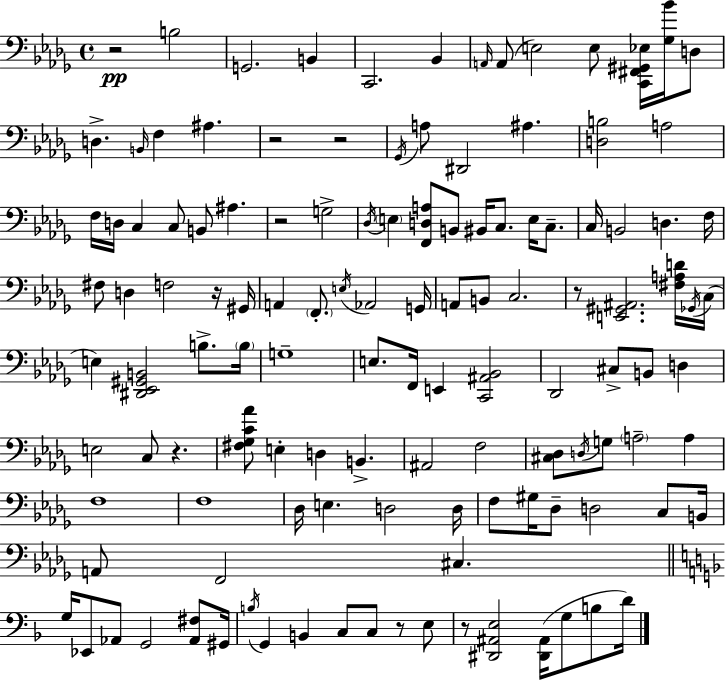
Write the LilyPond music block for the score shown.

{
  \clef bass
  \time 4/4
  \defaultTimeSignature
  \key bes \minor
  r2\pp b2 | g,2. b,4 | c,2. bes,4 | \grace { a,16 }( a,8 e2) e8 <c, fis, gis, ees>16 <ges bes'>16 d8 | \break d4.-> \grace { b,16 } f4 ais4. | r2 r2 | \acciaccatura { ges,16 } a8 dis,2 ais4. | <d b>2 a2 | \break f16 d16 c4 c8 b,8 ais4. | r2 g2-> | \acciaccatura { des16 } \parenthesize e4 <f, d a>8 b,8 bis,16 c8. e16 c8.-- | c16 b,2 d4. f16 | \break fis8 d4 f2 r16 gis,16 | a,4 \parenthesize f,8.-. \acciaccatura { e16 } aes,2 g,16 | a,8 b,8 c2. | r8 <e, gis, ais,>2. <fis a d'>16 \acciaccatura { ges,16 }( c16 | \break e4) <dis, ees, gis, b,>2 b8.-> \parenthesize b16 | g1-- | e8. f,16 e,4 <c, ais, bes,>2 | des,2 cis8-> b,8 d4 | \break e2 c8 r4. | <fis ges c' aes'>8 e4-. d4 b,4.-> | ais,2 f2 | <cis des>8 \acciaccatura { d16 } g8 \parenthesize a2-- a4 | \break f1 | f1 | des16 e4. d2 d16 | f8 gis16 des8-- d2 c8 b,16 | \break a,8 f,2 cis4. | \bar "||" \break \key d \minor g16 ees,8 aes,8 g,2 <aes, fis>8 gis,16 | \acciaccatura { b16 } g,4 b,4 c8 c8 r8 e8 | r8 <dis, ais, e>2 <dis, ais,>16( g8 b8 d'16) | \bar "|."
}